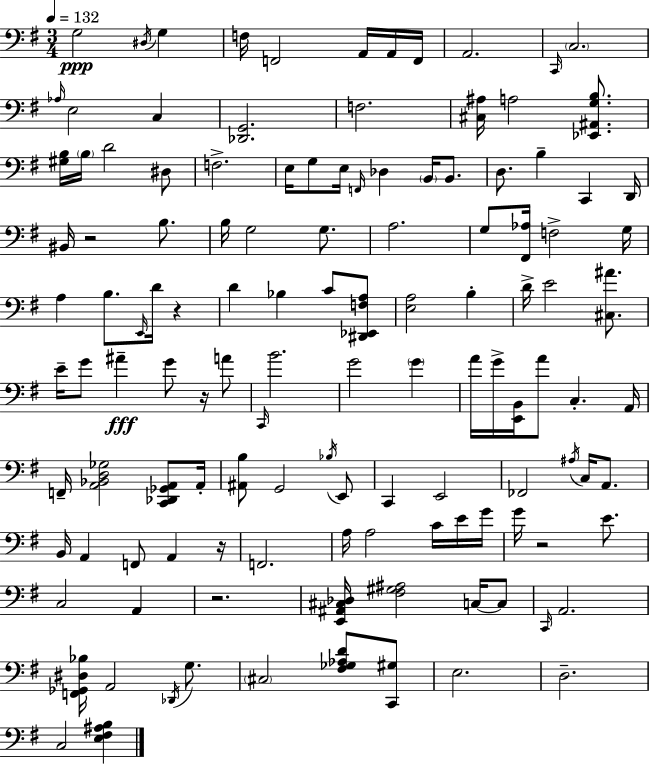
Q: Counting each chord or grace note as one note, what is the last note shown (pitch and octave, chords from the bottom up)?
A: [E3,F#3,A#3,B3]